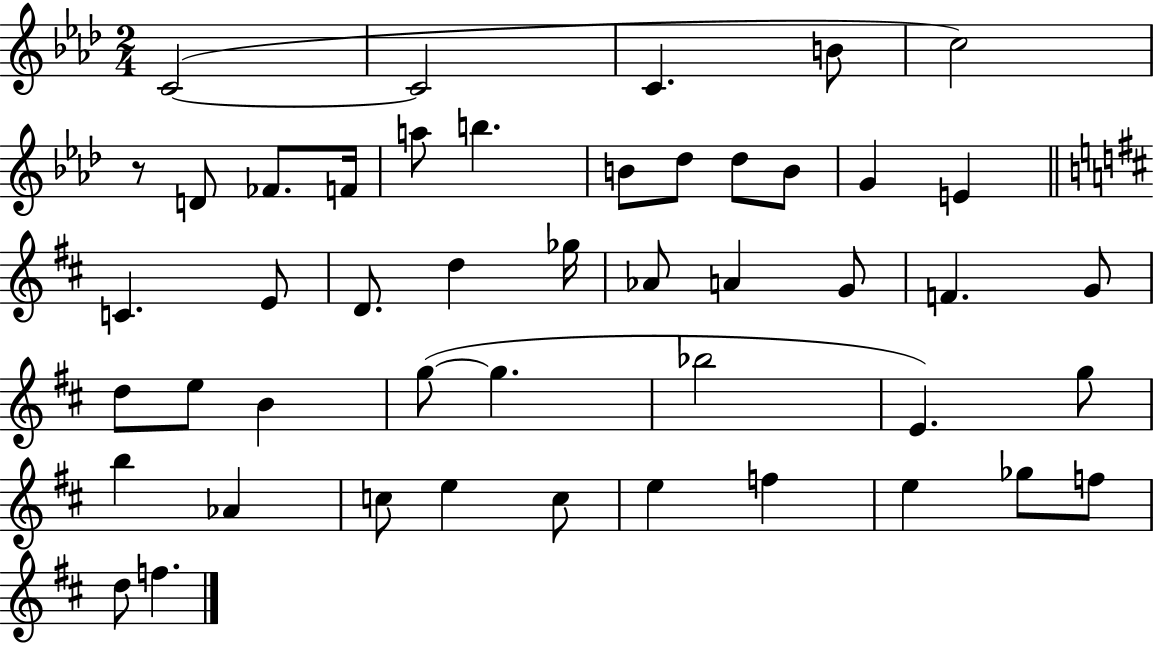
X:1
T:
M:2/4
L:1/8
K:Ab
(C4- | C4 | C3 =B | c4) |
z =D _F3/2 =F/2 | =a =b3 | =B d d =B | G2 =E2 ||
K:D
=C3 E | D3/2 d2 _g/2 | _A =A2 G | =F3 G |
d e B2 | (g- g3 | _b4 | E3) g |
b2 _A2 | =c e2 =c | e2 =f2 | e2 _g =f |
d =f3 |]